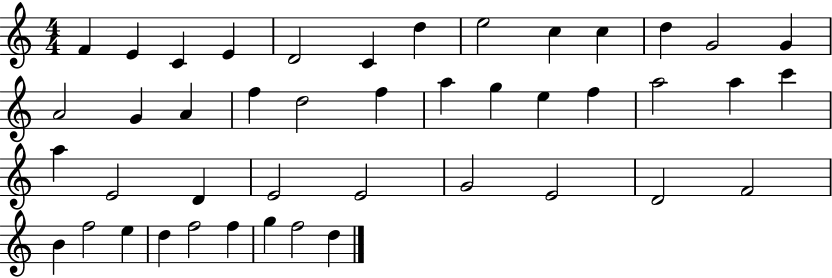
{
  \clef treble
  \numericTimeSignature
  \time 4/4
  \key c \major
  f'4 e'4 c'4 e'4 | d'2 c'4 d''4 | e''2 c''4 c''4 | d''4 g'2 g'4 | \break a'2 g'4 a'4 | f''4 d''2 f''4 | a''4 g''4 e''4 f''4 | a''2 a''4 c'''4 | \break a''4 e'2 d'4 | e'2 e'2 | g'2 e'2 | d'2 f'2 | \break b'4 f''2 e''4 | d''4 f''2 f''4 | g''4 f''2 d''4 | \bar "|."
}